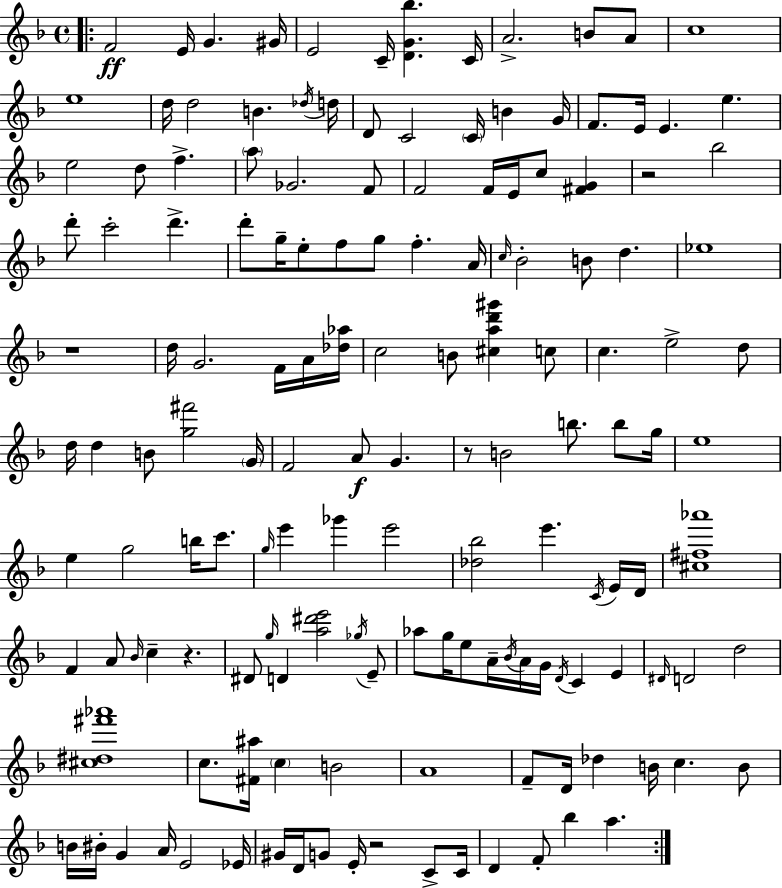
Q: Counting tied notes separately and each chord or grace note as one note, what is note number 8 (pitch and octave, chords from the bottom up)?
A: C4